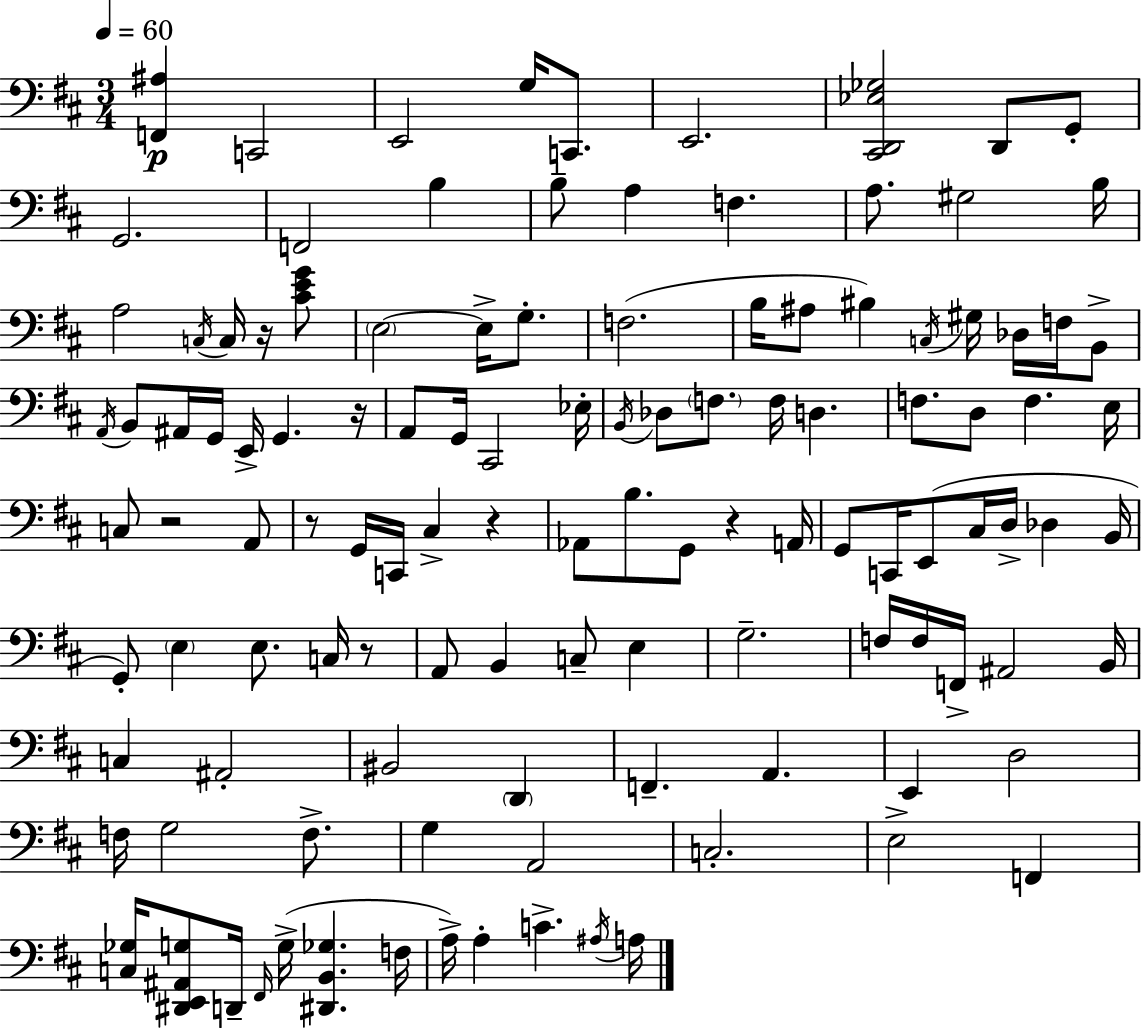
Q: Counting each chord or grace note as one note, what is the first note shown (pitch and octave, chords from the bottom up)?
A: [F2,A#3]